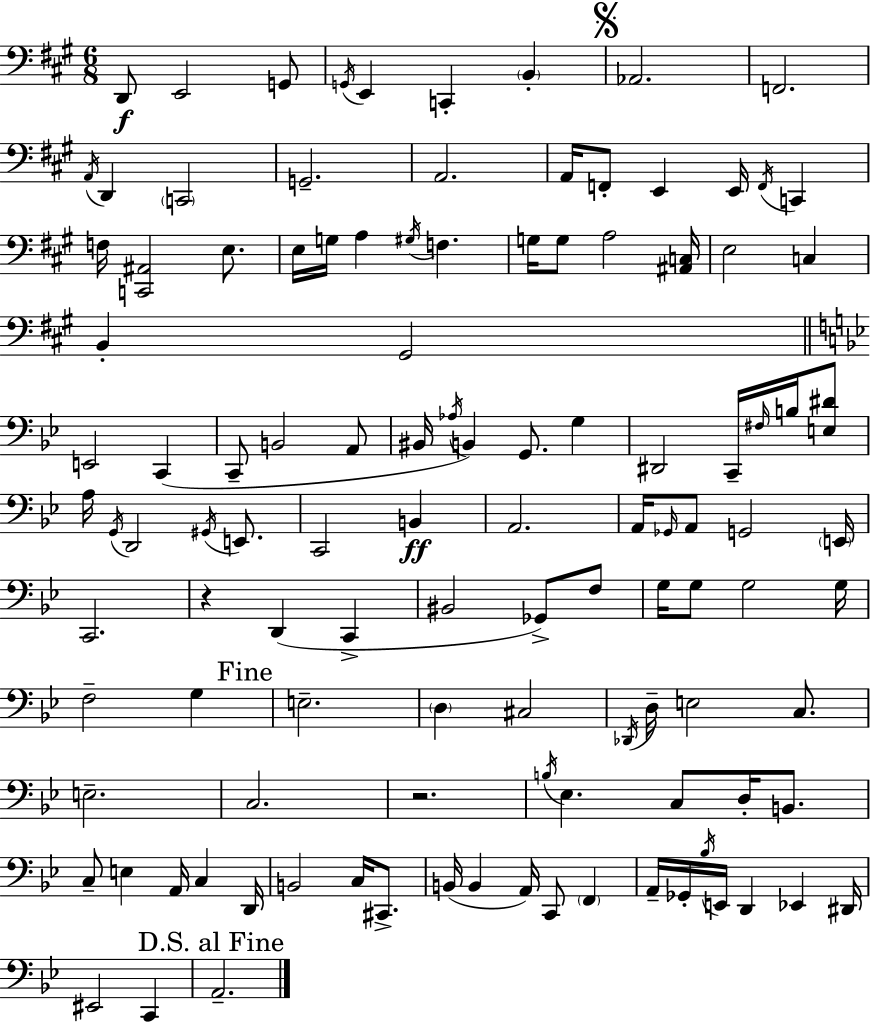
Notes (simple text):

D2/e E2/h G2/e {G2/s} E2/q C2/q B2/q Ab2/h. F2/h. {A2/s} D2/q C2/h G2/h. A2/h. A2/s F2/e E2/q E2/s {F2/s} C2/q F3/s [C2,A#2]/h E3/e. E3/s G3/s A3/q {G#3/s} F3/q. G3/s G3/e A3/h [A#2,C3]/s E3/h C3/q B2/q G#2/h E2/h C2/q C2/e B2/h A2/e B#2/s {Ab3/s} B2/q G2/e. G3/q D#2/h C2/s {F#3/s} B3/s [E3,D#4]/e A3/s {G2/s} D2/h {G#2/s} E2/e. C2/h B2/q A2/h. A2/s {Gb2/s} A2/e G2/h E2/s C2/h. R/q D2/q C2/q B#2/h Gb2/e F3/e G3/s G3/e G3/h G3/s F3/h G3/q E3/h. D3/q C#3/h {Db2/s} D3/s E3/h C3/e. E3/h. C3/h. R/h. {B3/s} Eb3/q. C3/e D3/s B2/e. C3/e E3/q A2/s C3/q D2/s B2/h C3/s C#2/e. B2/s B2/q A2/s C2/e F2/q A2/s Gb2/s {Bb3/s} E2/s D2/q Eb2/q D#2/s E#2/h C2/q A2/h.